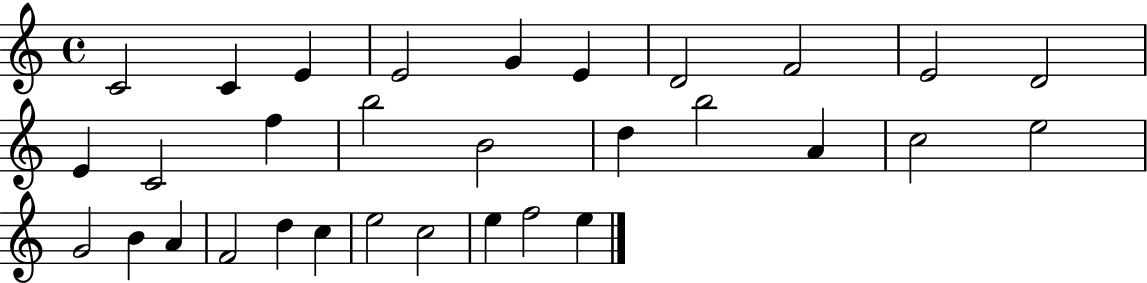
X:1
T:
M:C
L:1/8
K:C
C4 C2 E2 | E4 G2 E2 | D4 F4 | E4 D4 |
E2 C4 f2 | b4 B4 | d2 b4 A2 | c4 e4 |
G4 B2 A2 | F4 d2 c2 | e4 c4 | e2 f4 e2 |]